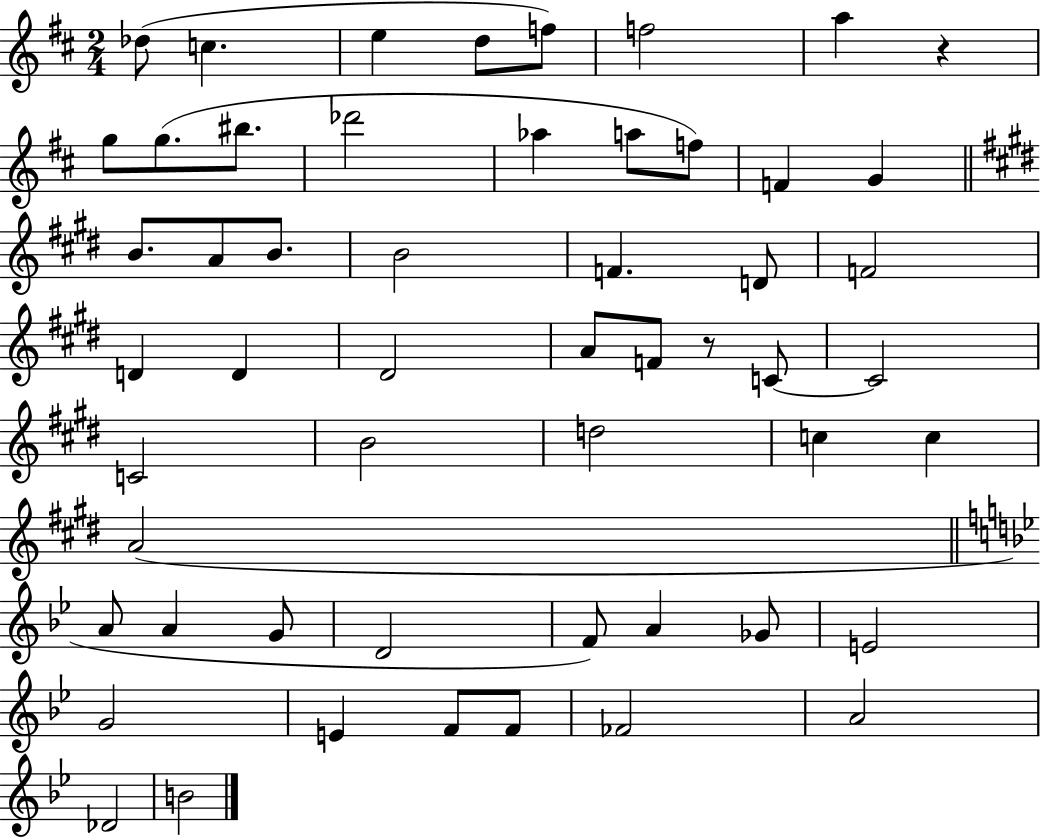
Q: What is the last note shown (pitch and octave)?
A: B4